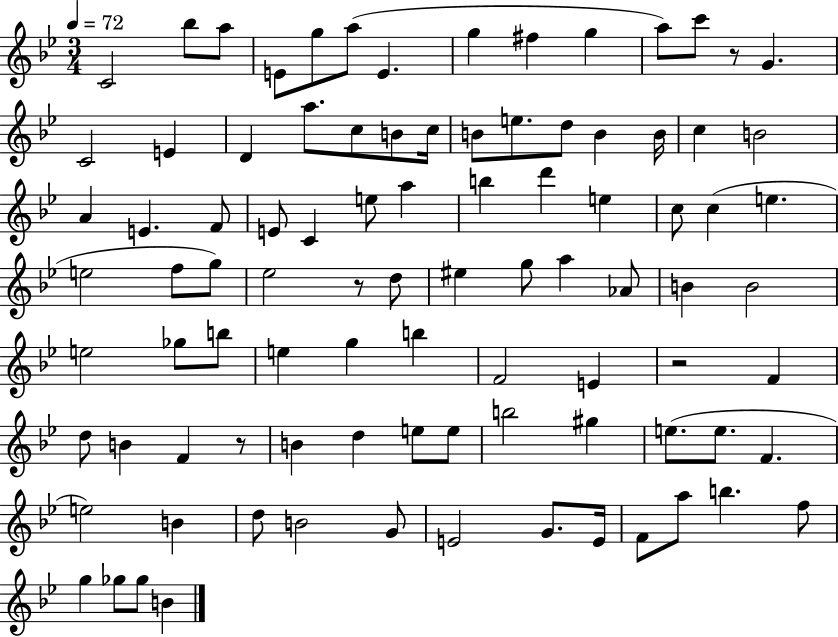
C4/h Bb5/e A5/e E4/e G5/e A5/e E4/q. G5/q F#5/q G5/q A5/e C6/e R/e G4/q. C4/h E4/q D4/q A5/e. C5/e B4/e C5/s B4/e E5/e. D5/e B4/q B4/s C5/q B4/h A4/q E4/q. F4/e E4/e C4/q E5/e A5/q B5/q D6/q E5/q C5/e C5/q E5/q. E5/h F5/e G5/e Eb5/h R/e D5/e E#5/q G5/e A5/q Ab4/e B4/q B4/h E5/h Gb5/e B5/e E5/q G5/q B5/q F4/h E4/q R/h F4/q D5/e B4/q F4/q R/e B4/q D5/q E5/e E5/e B5/h G#5/q E5/e. E5/e. F4/q. E5/h B4/q D5/e B4/h G4/e E4/h G4/e. E4/s F4/e A5/e B5/q. F5/e G5/q Gb5/e Gb5/e B4/q